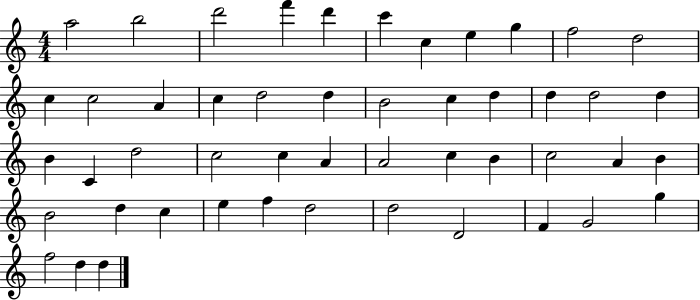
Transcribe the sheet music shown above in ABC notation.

X:1
T:
M:4/4
L:1/8
K:C
a4 b4 | d'4 f'2 d'2 | c'2 c2 e2 g2 | f4 d4 |
c2 c4 A2 | c2 d4 d2 | B4 c2 d2 | d2 d4 d2 |
B2 C2 d4 | c4 c2 A2 | A4 c2 B2 | c4 A2 B2 |
B4 d2 c2 | e2 f2 d4 | d4 D4 | F2 G4 g2 |
f4 d2 d2 |]